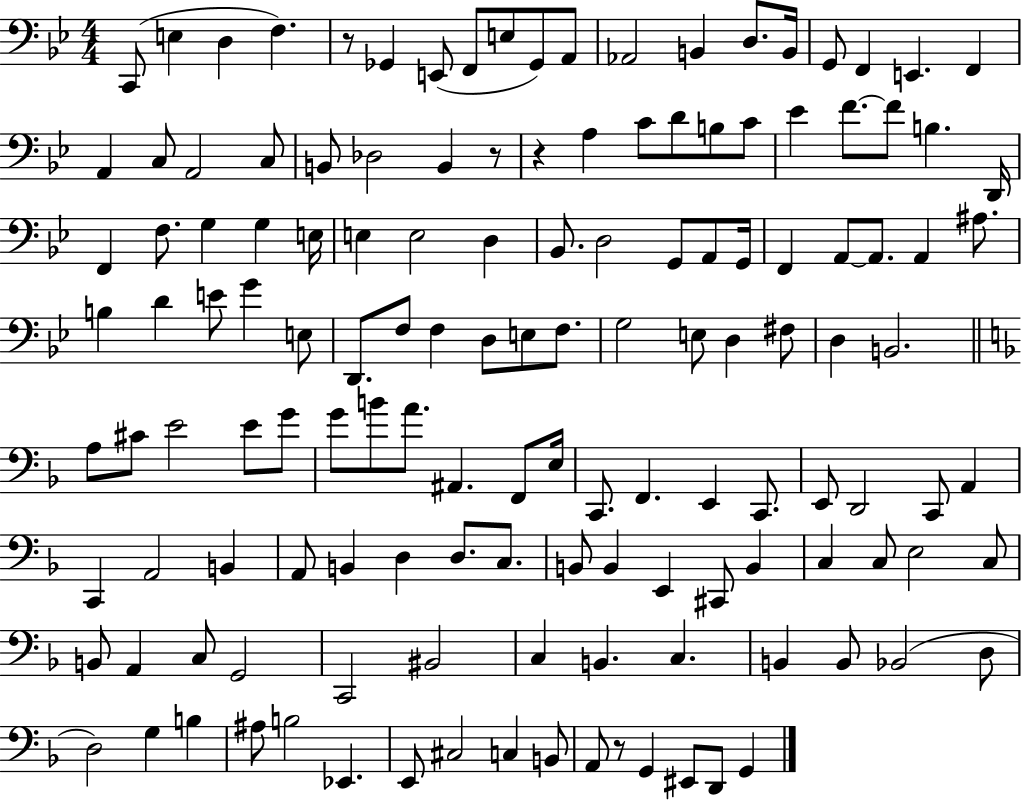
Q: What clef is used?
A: bass